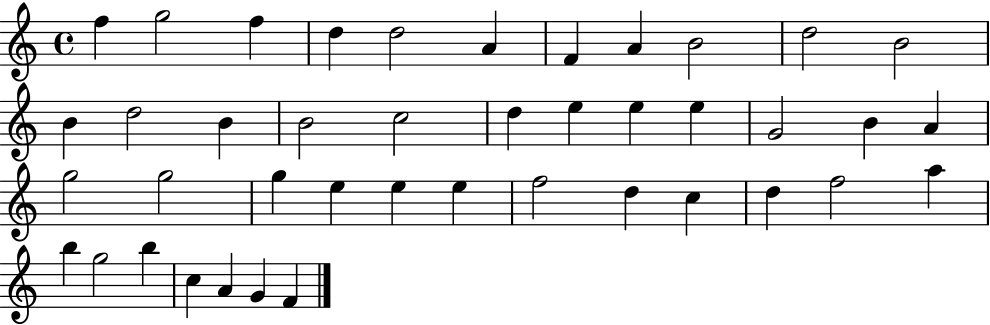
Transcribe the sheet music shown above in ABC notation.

X:1
T:
M:C
L:1/8
K:C
f2 g4 f2 | d2 d4 A2 | F2 A2 B4 | d4 B4 |
B2 d4 B2 | B4 c4 | d2 e2 e2 e2 | G4 B2 A2 |
g4 g4 | g2 e2 e2 e2 | f4 d2 c2 | d2 f4 a2 |
b2 g4 b2 | c2 A2 G2 F2 |]